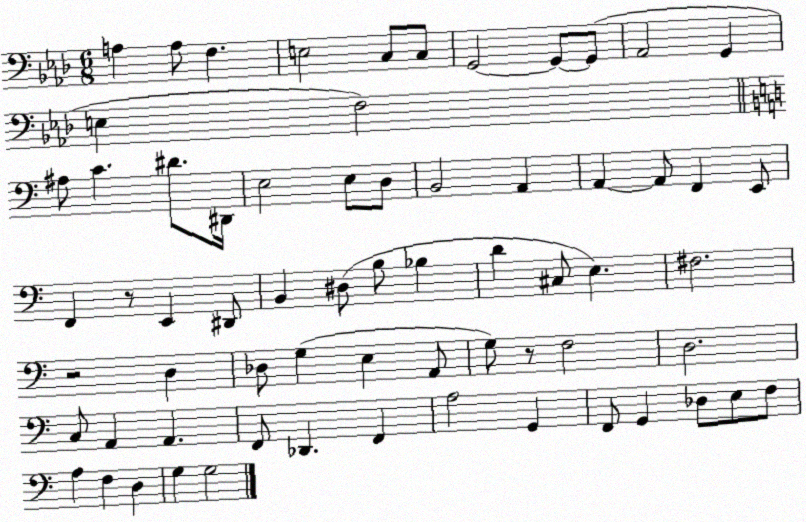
X:1
T:
M:6/8
L:1/8
K:Ab clef=bass
=A,2 =A, F,3 | =E,4 C, C, | G,,4- G,,- (G,, | A,,4 G,,2 |
=E,2 F,4) ||
K:Am clef=bass
^A, C3 ^D3/2 ^D,,/2 | E,4 E, D, | B,,4 A,,2 | A,,2- A,, F,,2 E,, |
F,,2 z E,,2 ^D,, | B,,2 (^D, B, _B,2 | D2 ^C, E,3) | ^F,6 |
z4 D,2 | _D, (G,2 E,2 A,, | G,) z F,4 | D,6 |
C, A,,2 A,,3 | F,, _D,,3 F,,2 | A,4 G,,2 | F,, G,,2 _D, E, F, |
A,2 F,2 D,2 | G,2 G,4 |]